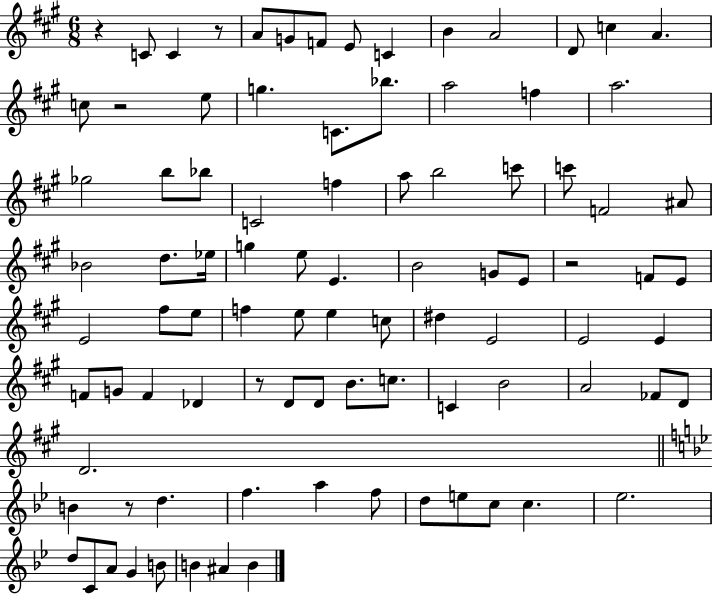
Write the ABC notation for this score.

X:1
T:
M:6/8
L:1/8
K:A
z2 =C =C2 z | A =G =F E =C2 | B2 A4 | D =c2 A3 |
=c z4 e | =g3 =C3/2 _b3/2 | a4 =f2 | a6 |
_g4 b _b | =C4 =f2 | a b4 =c' | =c' =F4 ^A |
_B4 d3/2 _e/2 | =g2 e E3 | B4 =G E | z4 =F E |
E4 f e | =f2 e e2 =c | ^d2 E4 | E4 E2 |
=F =G =F2 _D2 | z D D B3/2 =c3/2 | =C2 B4 | A4 _F D |
D6 ||
K:Gm
=B2 z d3 | f3 a2 f | d =e c c3 | e6 |
d C A G2 =B | =B2 ^A2 =B2 |]